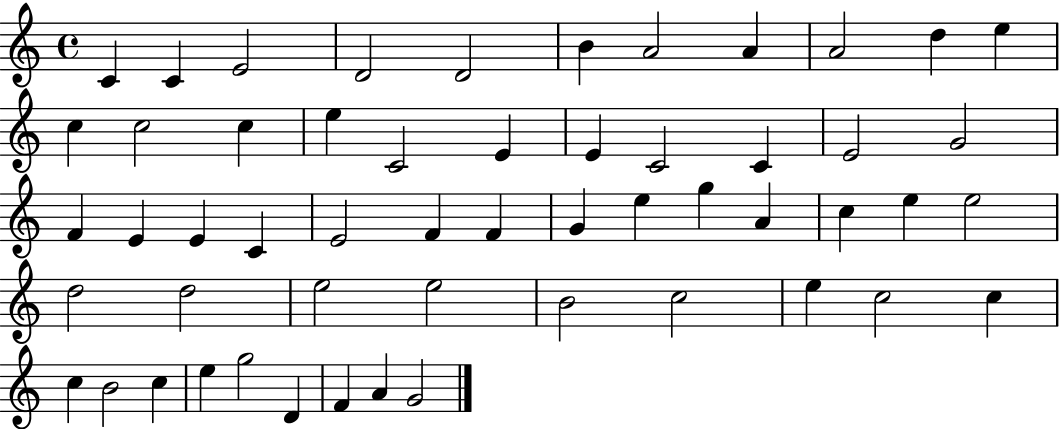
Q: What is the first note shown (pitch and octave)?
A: C4